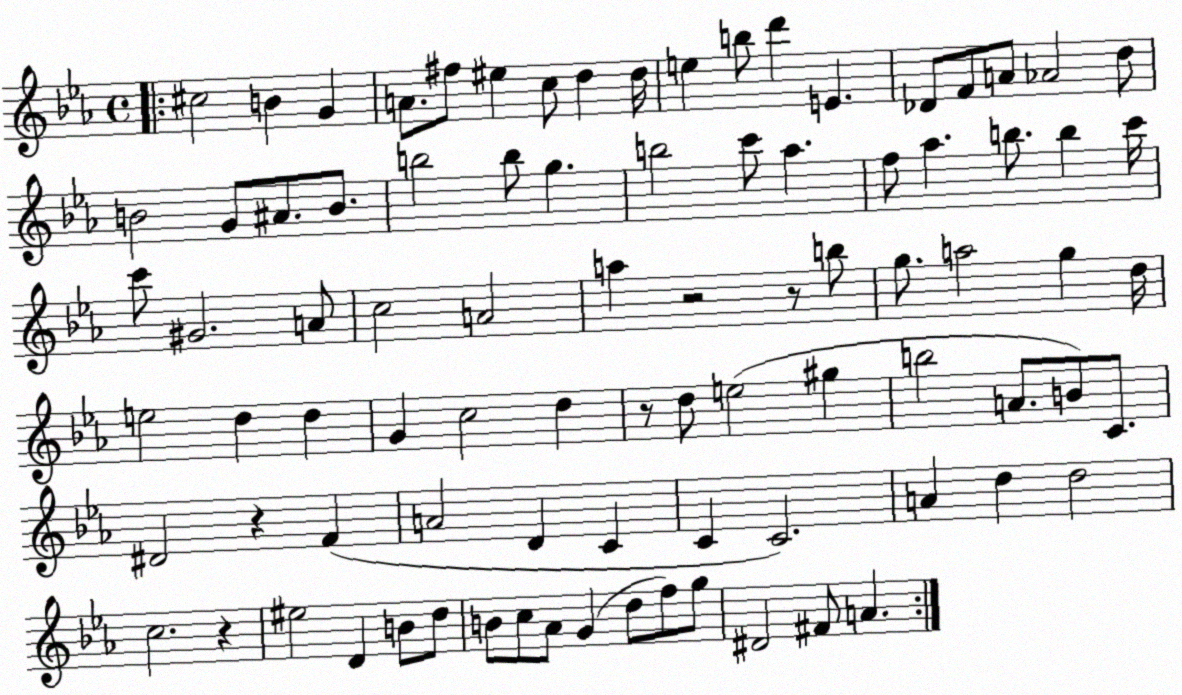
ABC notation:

X:1
T:
M:C
L:1/8
K:Eb
|: ^c4 =B2 G2 | =A3/2 ^f ^e2 c d2 d/2 | =e2 =b d'2 =E3 | _D F =A _A4 =d |
=B4 G ^A3/2 =B3/2 | =b4 =b g3 | =b4 c' a3 | f a3 =b3/2 =b2 c'/2 |
c' ^G6 =A | c4 =A4 | =a2 z4 z =b | g3/2 =a4 g2 d/2 |
=e4 d2 d2 | G2 c4 d2 | z d (=e4 ^g2 | =b4 =A3/2 =B) C3/2 |
^D4 z2 (F2 | =A4 D2 C2 | C2 C6) | =A2 d2 d4 |
c6 z2 | ^e4 D2 =B d | =B c A (G2 d f) g | ^D4 ^F =A3 :|